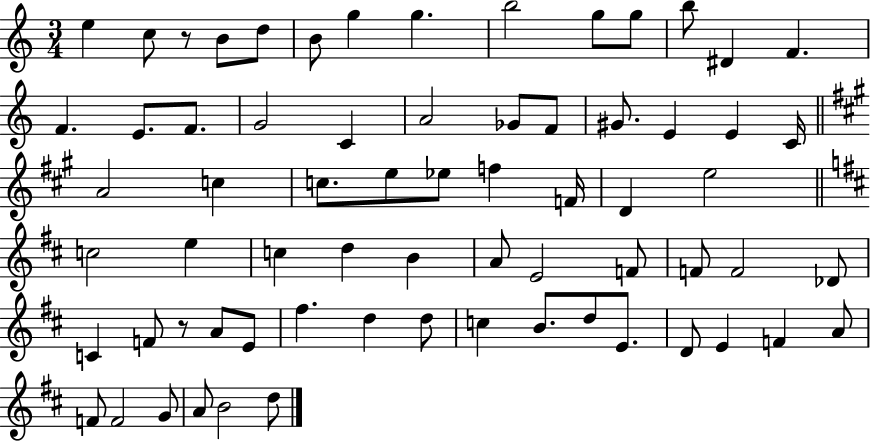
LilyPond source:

{
  \clef treble
  \numericTimeSignature
  \time 3/4
  \key c \major
  e''4 c''8 r8 b'8 d''8 | b'8 g''4 g''4. | b''2 g''8 g''8 | b''8 dis'4 f'4. | \break f'4. e'8. f'8. | g'2 c'4 | a'2 ges'8 f'8 | gis'8. e'4 e'4 c'16 | \break \bar "||" \break \key a \major a'2 c''4 | c''8. e''8 ees''8 f''4 f'16 | d'4 e''2 | \bar "||" \break \key d \major c''2 e''4 | c''4 d''4 b'4 | a'8 e'2 f'8 | f'8 f'2 des'8 | \break c'4 f'8 r8 a'8 e'8 | fis''4. d''4 d''8 | c''4 b'8. d''8 e'8. | d'8 e'4 f'4 a'8 | \break f'8 f'2 g'8 | a'8 b'2 d''8 | \bar "|."
}